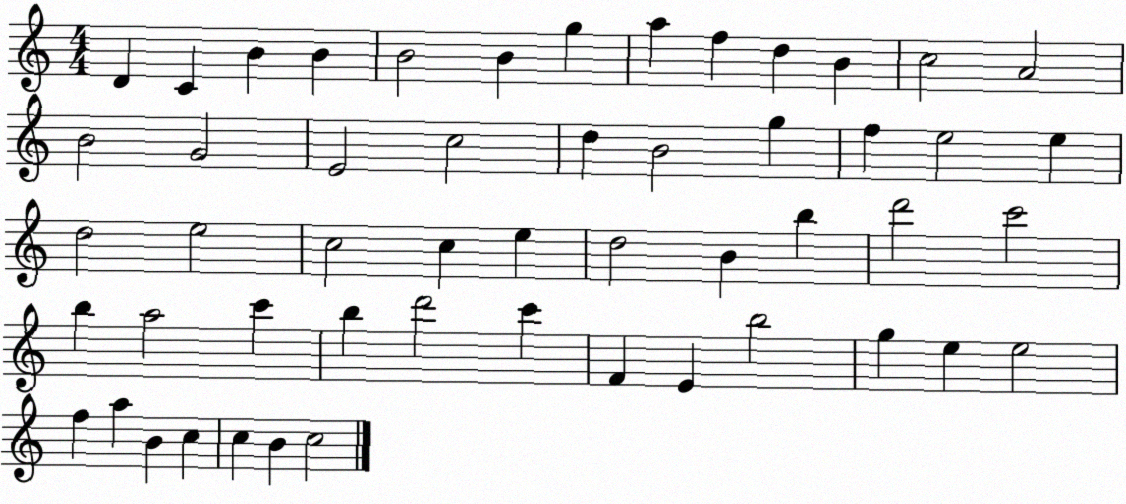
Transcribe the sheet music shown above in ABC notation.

X:1
T:
M:4/4
L:1/8
K:C
D2 C2 B2 B2 | B4 B2 g2 | a2 f2 d2 B2 | c4 A4 |
B4 G4 | E4 c4 | d2 B4 g2 | f2 e4 e2 |
d4 e4 | c4 c2 e2 | d4 B2 b2 | d'4 c'4 |
b2 a4 c'2 | b2 d'4 c'2 | F2 E2 b4 | g2 e2 e4 |
f2 a2 B2 c2 | c2 B2 c4 |]